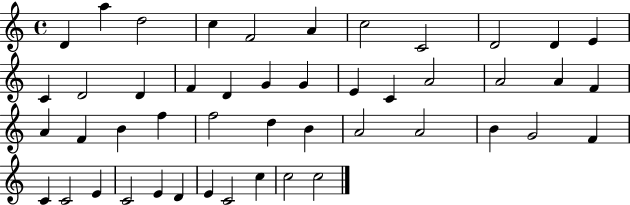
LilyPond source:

{
  \clef treble
  \time 4/4
  \defaultTimeSignature
  \key c \major
  d'4 a''4 d''2 | c''4 f'2 a'4 | c''2 c'2 | d'2 d'4 e'4 | \break c'4 d'2 d'4 | f'4 d'4 g'4 g'4 | e'4 c'4 a'2 | a'2 a'4 f'4 | \break a'4 f'4 b'4 f''4 | f''2 d''4 b'4 | a'2 a'2 | b'4 g'2 f'4 | \break c'4 c'2 e'4 | c'2 e'4 d'4 | e'4 c'2 c''4 | c''2 c''2 | \break \bar "|."
}